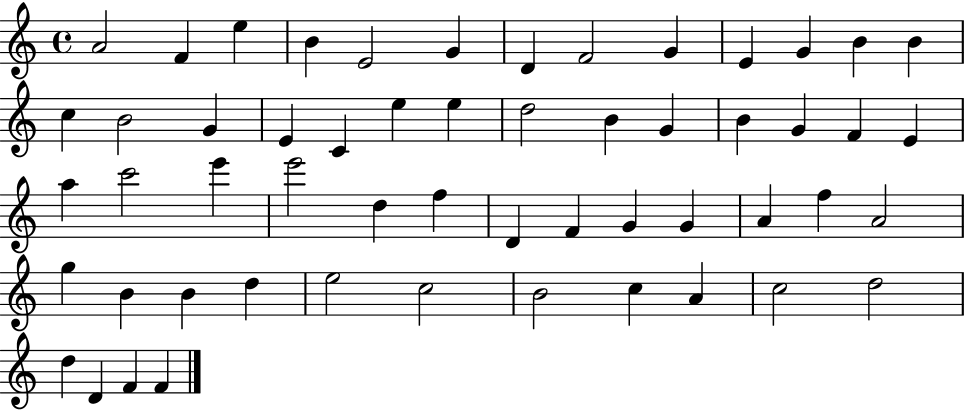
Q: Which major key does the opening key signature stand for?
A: C major